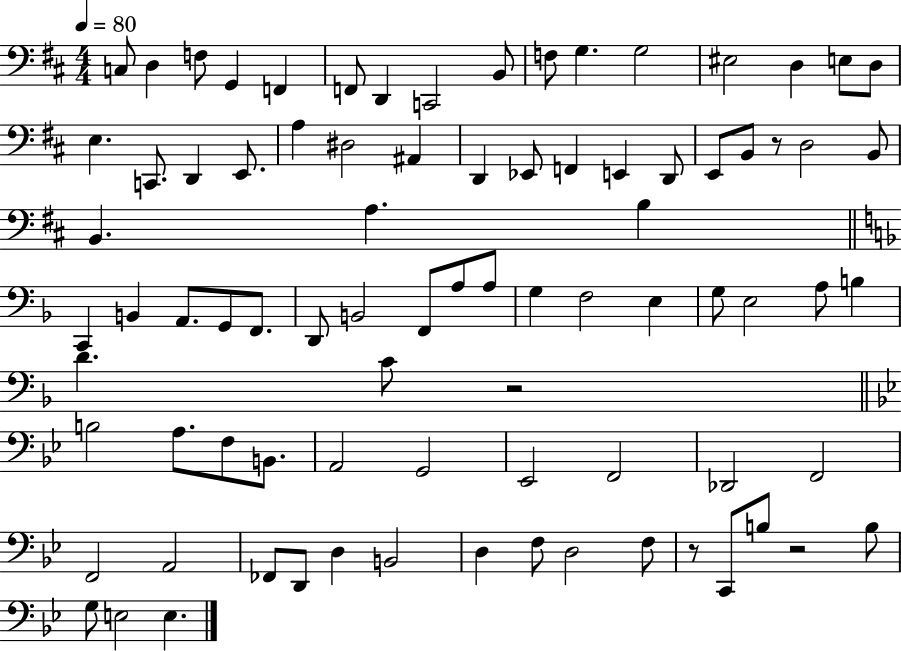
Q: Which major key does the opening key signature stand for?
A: D major